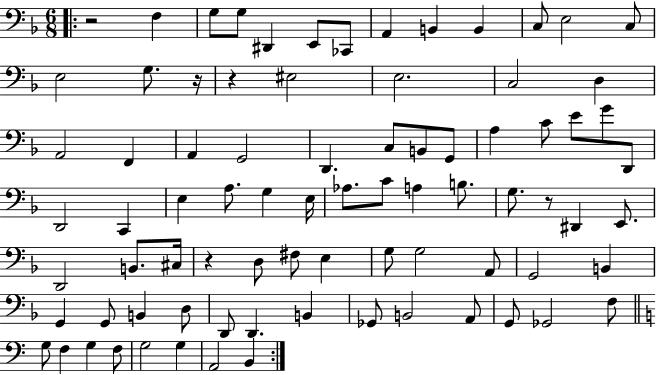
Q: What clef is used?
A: bass